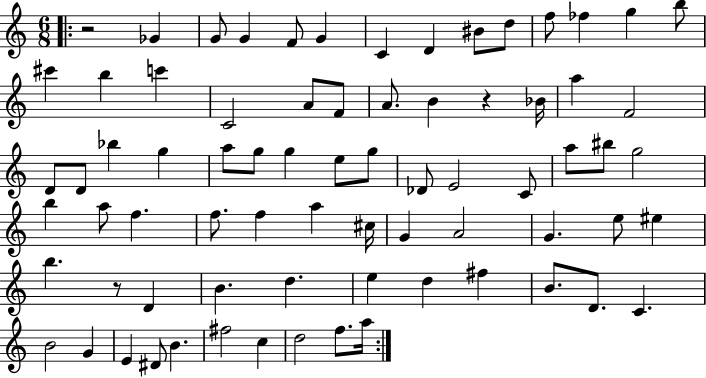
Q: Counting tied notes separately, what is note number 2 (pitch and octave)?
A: G4